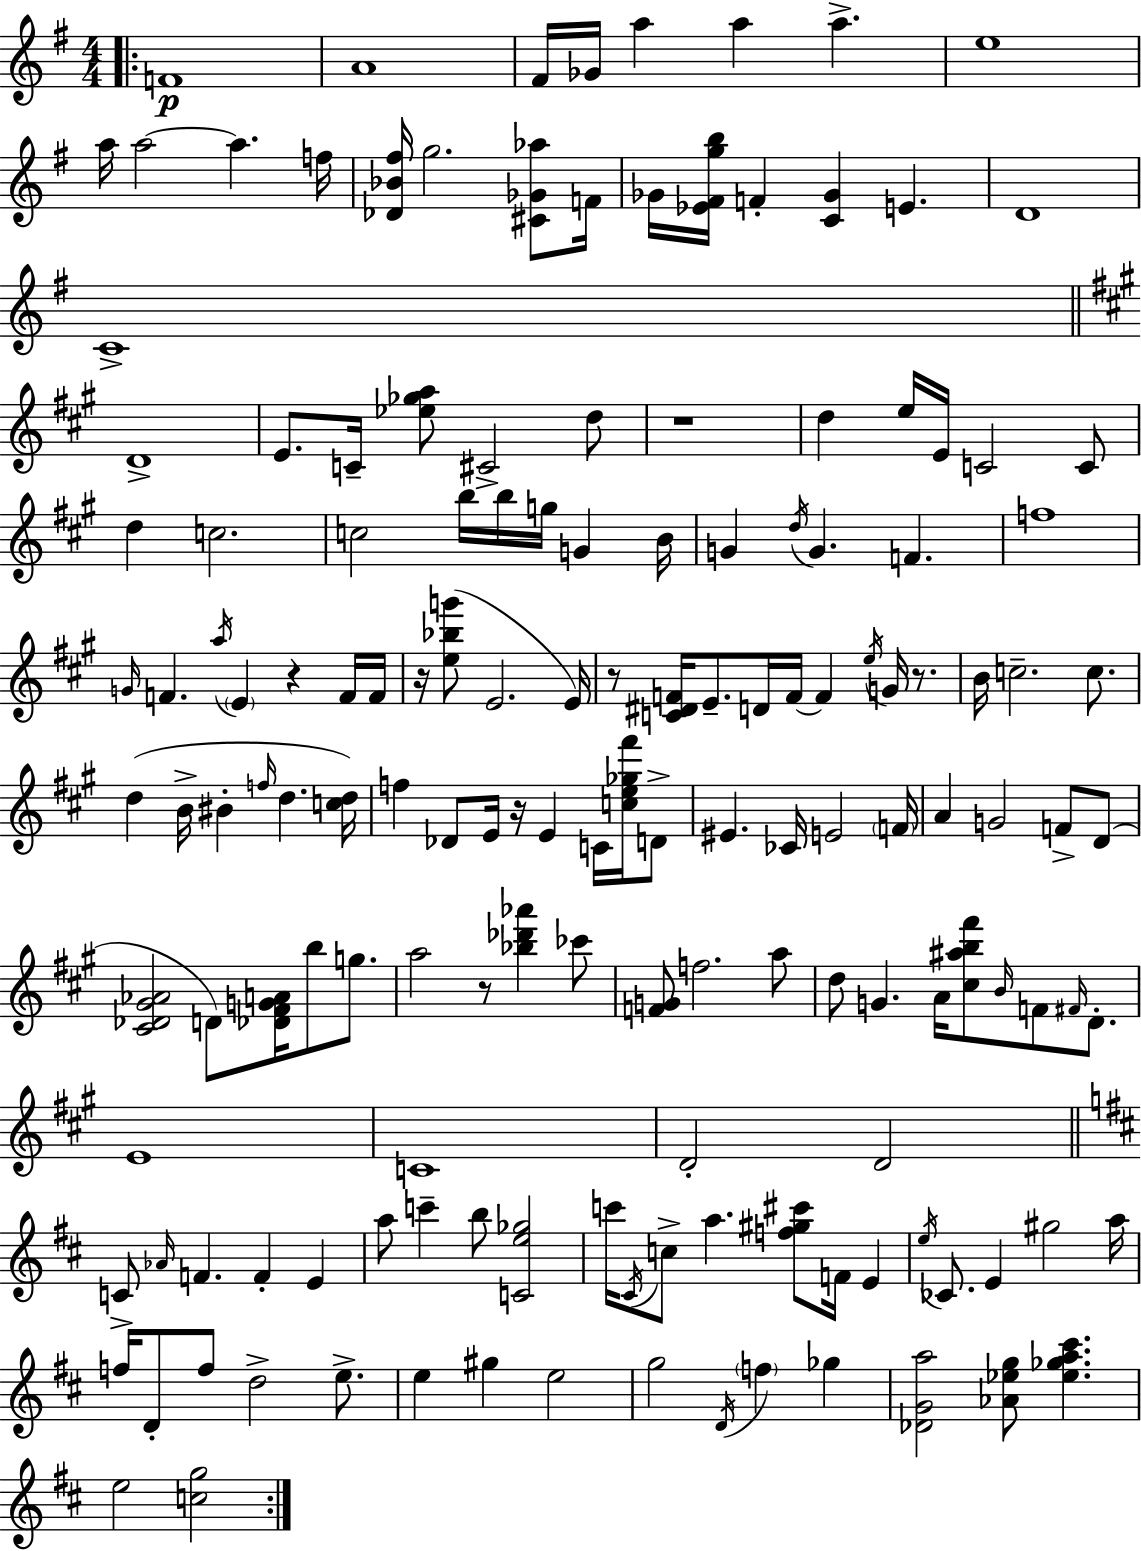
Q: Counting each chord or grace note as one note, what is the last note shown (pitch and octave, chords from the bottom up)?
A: [C5,G5]